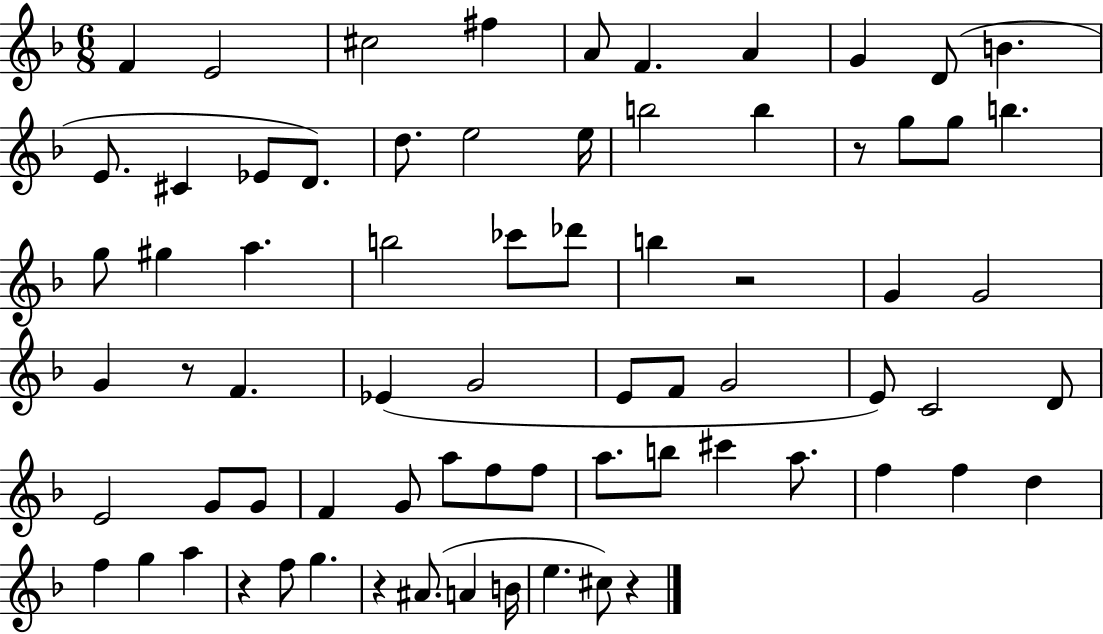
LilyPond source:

{
  \clef treble
  \numericTimeSignature
  \time 6/8
  \key f \major
  f'4 e'2 | cis''2 fis''4 | a'8 f'4. a'4 | g'4 d'8( b'4. | \break e'8. cis'4 ees'8 d'8.) | d''8. e''2 e''16 | b''2 b''4 | r8 g''8 g''8 b''4. | \break g''8 gis''4 a''4. | b''2 ces'''8 des'''8 | b''4 r2 | g'4 g'2 | \break g'4 r8 f'4. | ees'4( g'2 | e'8 f'8 g'2 | e'8) c'2 d'8 | \break e'2 g'8 g'8 | f'4 g'8 a''8 f''8 f''8 | a''8. b''8 cis'''4 a''8. | f''4 f''4 d''4 | \break f''4 g''4 a''4 | r4 f''8 g''4. | r4 ais'8.( a'4 b'16 | e''4. cis''8) r4 | \break \bar "|."
}